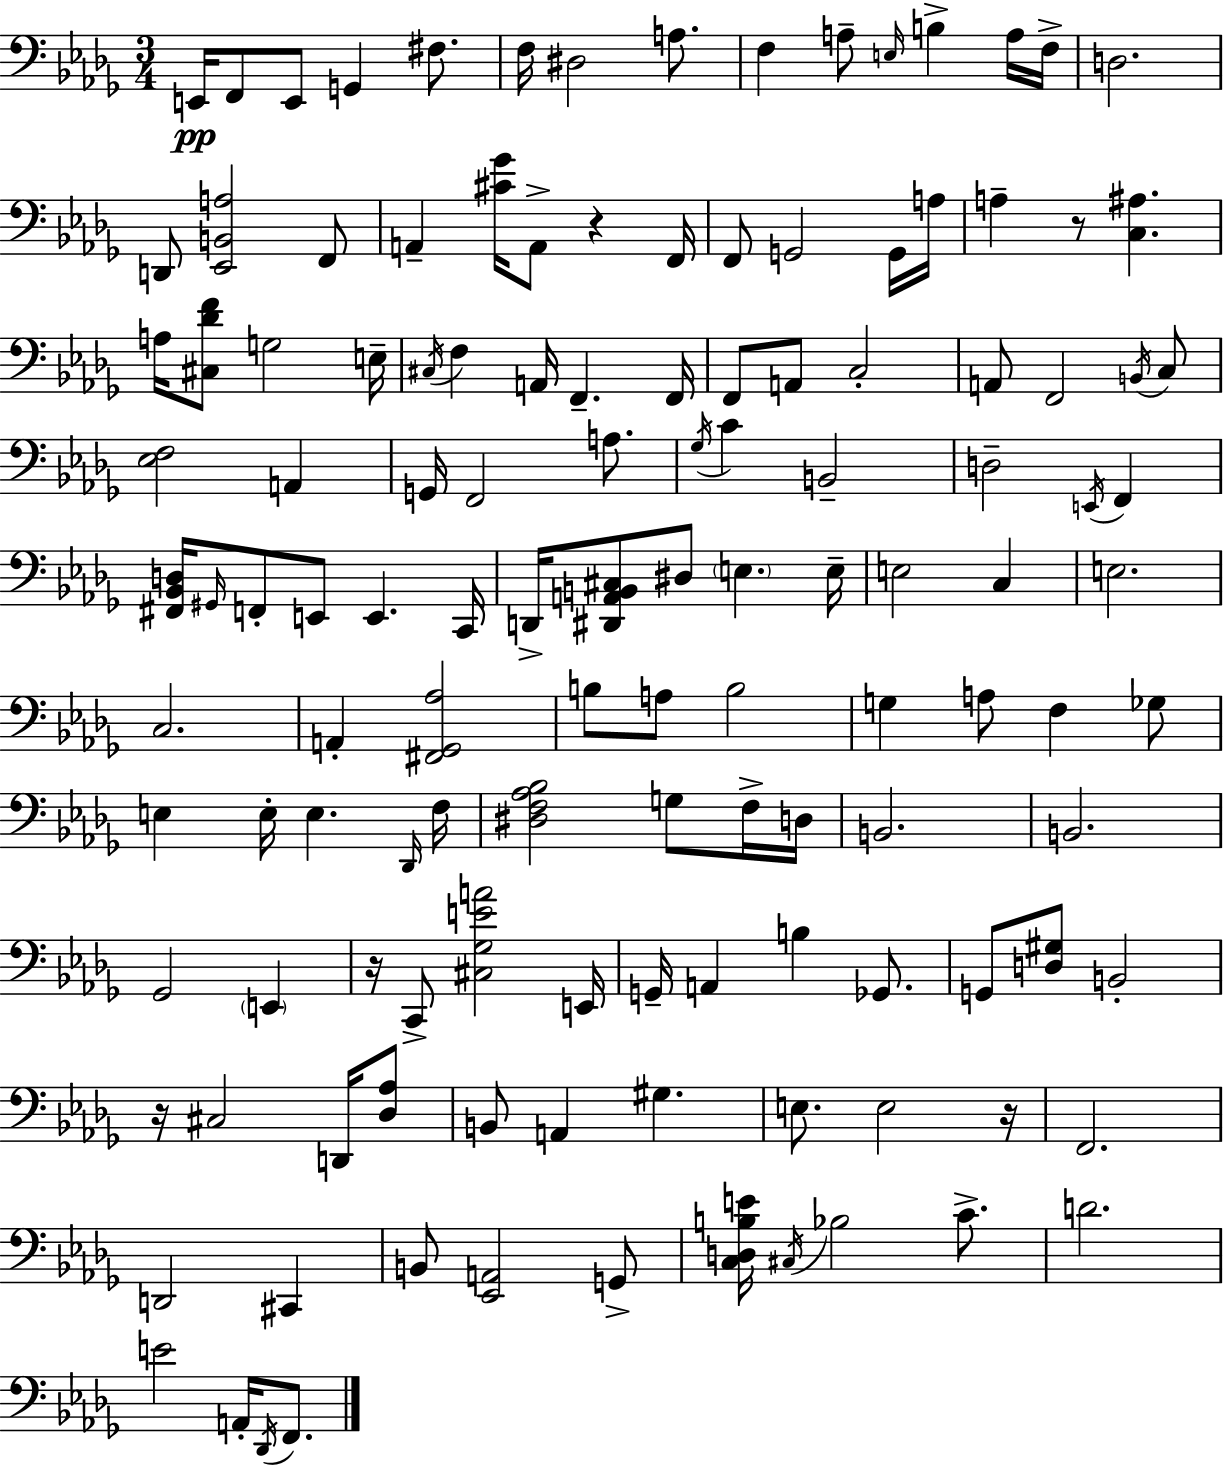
{
  \clef bass
  \numericTimeSignature
  \time 3/4
  \key bes \minor
  e,16\pp f,8 e,8 g,4 fis8. | f16 dis2 a8. | f4 a8-- \grace { e16 } b4-> a16 f16-> | d2. | \break d,8 <ees, b, a>2 f,8 | a,4-- <cis' ges'>16 a,8-> r4 f,16 | f,8 g,2 g,16 a16 | a4-- r8 <c ais>4. | \break a16 <cis des' f'>8 g2 e16-- | \acciaccatura { cis16 } f4 a,16 f,4.-- f,16 | f,8 a,8 c2-. | a,8 f,2 \acciaccatura { b,16 } c8 | \break <ees f>2 a,4 | g,16 f,2 a8. | \acciaccatura { ges16 } c'4 b,2-- | d2-- \acciaccatura { e,16 } f,4 | \break <fis, bes, d>16 \grace { gis,16 } f,8-. e,8 e,4. c,16 | d,16-> <dis, a, b, cis>8 dis8 \parenthesize e4. e16-- | e2 c4 | e2. | \break c2. | a,4-. <fis, ges, aes>2 | b8 a8 b2 | g4 a8 f4 ges8 | \break e4 e16-. e4. \grace { des,16 } f16 | <dis f aes bes>2 g8 f16-> d16 | b,2. | b,2. | \break ges,2 \parenthesize e,4 | r16 c,8-> <cis ges e' a'>2 e,16 | g,16-- a,4 b4 ges,8. | g,8 <d gis>8 b,2-. | \break r16 cis2 d,16 <des aes>8 | b,8 a,4 gis4. | e8. e2 r16 | f,2. | \break d,2 cis,4 | b,8 <ees, a,>2 g,8-> | <c d b e'>16 \acciaccatura { cis16 } bes2 c'8.-> | d'2. | \break e'2 a,16-. \acciaccatura { des,16 } f,8. | \bar "|."
}